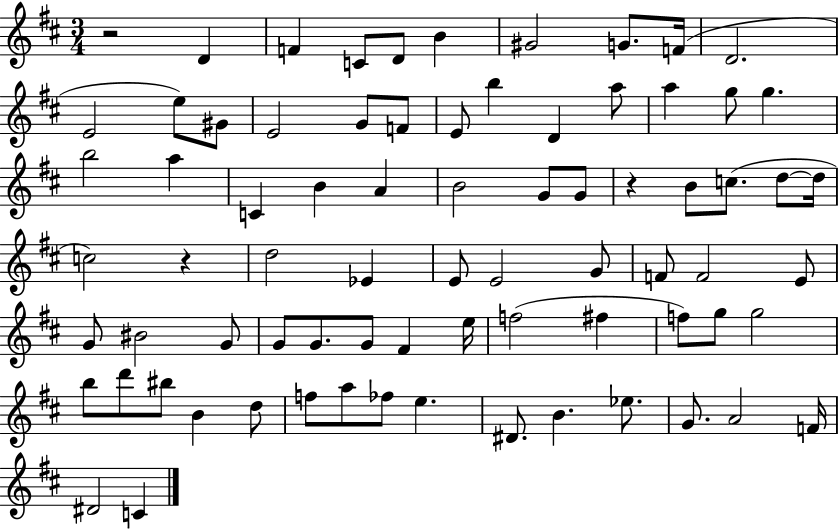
R/h D4/q F4/q C4/e D4/e B4/q G#4/h G4/e. F4/s D4/h. E4/h E5/e G#4/e E4/h G4/e F4/e E4/e B5/q D4/q A5/e A5/q G5/e G5/q. B5/h A5/q C4/q B4/q A4/q B4/h G4/e G4/e R/q B4/e C5/e. D5/e D5/s C5/h R/q D5/h Eb4/q E4/e E4/h G4/e F4/e F4/h E4/e G4/e B#4/h G4/e G4/e G4/e. G4/e F#4/q E5/s F5/h F#5/q F5/e G5/e G5/h B5/e D6/e B#5/e B4/q D5/e F5/e A5/e Fb5/e E5/q. D#4/e. B4/q. Eb5/e. G4/e. A4/h F4/s D#4/h C4/q